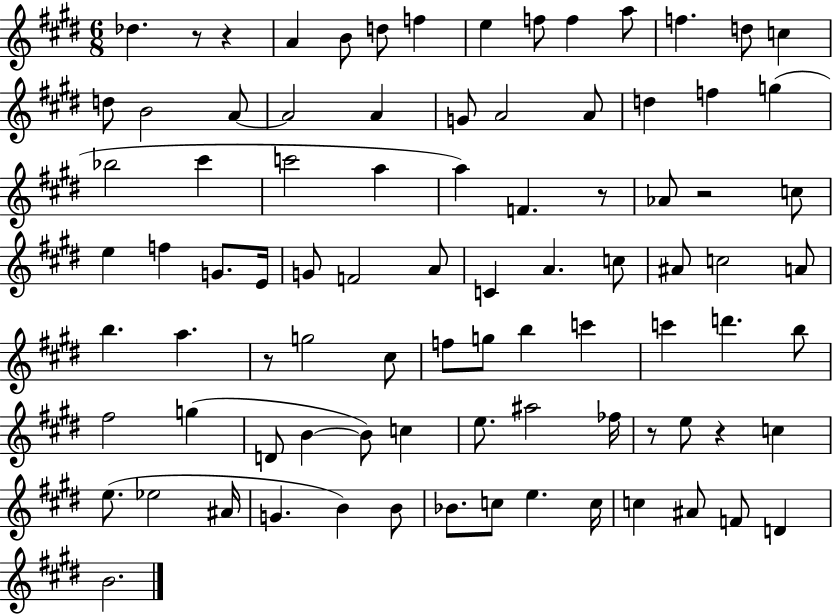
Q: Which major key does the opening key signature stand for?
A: E major